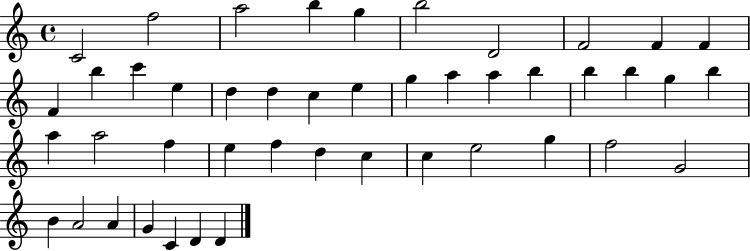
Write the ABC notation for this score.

X:1
T:
M:C
L:1/8
K:C
C4 f4 | a4 b2 g2 | b4 D4 | F4 F2 F2 |
F2 b2 c'2 e2 | d2 d2 c2 e2 | g2 a2 a2 b2 | b2 b2 g2 b2 |
a2 a4 f2 | e2 f2 d2 c2 | c2 e4 g2 | f4 G4 |
B2 A4 A2 | G2 C2 D2 D2 |]